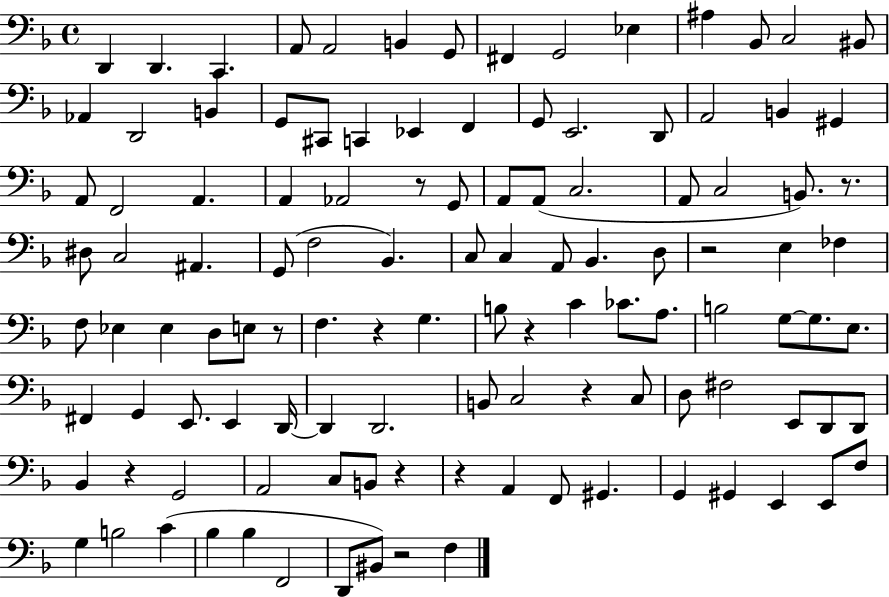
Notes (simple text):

D2/q D2/q. C2/q. A2/e A2/h B2/q G2/e F#2/q G2/h Eb3/q A#3/q Bb2/e C3/h B#2/e Ab2/q D2/h B2/q G2/e C#2/e C2/q Eb2/q F2/q G2/e E2/h. D2/e A2/h B2/q G#2/q A2/e F2/h A2/q. A2/q Ab2/h R/e G2/e A2/e A2/e C3/h. A2/e C3/h B2/e. R/e. D#3/e C3/h A#2/q. G2/e F3/h Bb2/q. C3/e C3/q A2/e Bb2/q. D3/e R/h E3/q Fb3/q F3/e Eb3/q Eb3/q D3/e E3/e R/e F3/q. R/q G3/q. B3/e R/q C4/q Cb4/e. A3/e. B3/h G3/e G3/e. E3/e. F#2/q G2/q E2/e. E2/q D2/s D2/q D2/h. B2/e C3/h R/q C3/e D3/e F#3/h E2/e D2/e D2/e Bb2/q R/q G2/h A2/h C3/e B2/e R/q R/q A2/q F2/e G#2/q. G2/q G#2/q E2/q E2/e F3/e G3/q B3/h C4/q Bb3/q Bb3/q F2/h D2/e B#2/e R/h F3/q